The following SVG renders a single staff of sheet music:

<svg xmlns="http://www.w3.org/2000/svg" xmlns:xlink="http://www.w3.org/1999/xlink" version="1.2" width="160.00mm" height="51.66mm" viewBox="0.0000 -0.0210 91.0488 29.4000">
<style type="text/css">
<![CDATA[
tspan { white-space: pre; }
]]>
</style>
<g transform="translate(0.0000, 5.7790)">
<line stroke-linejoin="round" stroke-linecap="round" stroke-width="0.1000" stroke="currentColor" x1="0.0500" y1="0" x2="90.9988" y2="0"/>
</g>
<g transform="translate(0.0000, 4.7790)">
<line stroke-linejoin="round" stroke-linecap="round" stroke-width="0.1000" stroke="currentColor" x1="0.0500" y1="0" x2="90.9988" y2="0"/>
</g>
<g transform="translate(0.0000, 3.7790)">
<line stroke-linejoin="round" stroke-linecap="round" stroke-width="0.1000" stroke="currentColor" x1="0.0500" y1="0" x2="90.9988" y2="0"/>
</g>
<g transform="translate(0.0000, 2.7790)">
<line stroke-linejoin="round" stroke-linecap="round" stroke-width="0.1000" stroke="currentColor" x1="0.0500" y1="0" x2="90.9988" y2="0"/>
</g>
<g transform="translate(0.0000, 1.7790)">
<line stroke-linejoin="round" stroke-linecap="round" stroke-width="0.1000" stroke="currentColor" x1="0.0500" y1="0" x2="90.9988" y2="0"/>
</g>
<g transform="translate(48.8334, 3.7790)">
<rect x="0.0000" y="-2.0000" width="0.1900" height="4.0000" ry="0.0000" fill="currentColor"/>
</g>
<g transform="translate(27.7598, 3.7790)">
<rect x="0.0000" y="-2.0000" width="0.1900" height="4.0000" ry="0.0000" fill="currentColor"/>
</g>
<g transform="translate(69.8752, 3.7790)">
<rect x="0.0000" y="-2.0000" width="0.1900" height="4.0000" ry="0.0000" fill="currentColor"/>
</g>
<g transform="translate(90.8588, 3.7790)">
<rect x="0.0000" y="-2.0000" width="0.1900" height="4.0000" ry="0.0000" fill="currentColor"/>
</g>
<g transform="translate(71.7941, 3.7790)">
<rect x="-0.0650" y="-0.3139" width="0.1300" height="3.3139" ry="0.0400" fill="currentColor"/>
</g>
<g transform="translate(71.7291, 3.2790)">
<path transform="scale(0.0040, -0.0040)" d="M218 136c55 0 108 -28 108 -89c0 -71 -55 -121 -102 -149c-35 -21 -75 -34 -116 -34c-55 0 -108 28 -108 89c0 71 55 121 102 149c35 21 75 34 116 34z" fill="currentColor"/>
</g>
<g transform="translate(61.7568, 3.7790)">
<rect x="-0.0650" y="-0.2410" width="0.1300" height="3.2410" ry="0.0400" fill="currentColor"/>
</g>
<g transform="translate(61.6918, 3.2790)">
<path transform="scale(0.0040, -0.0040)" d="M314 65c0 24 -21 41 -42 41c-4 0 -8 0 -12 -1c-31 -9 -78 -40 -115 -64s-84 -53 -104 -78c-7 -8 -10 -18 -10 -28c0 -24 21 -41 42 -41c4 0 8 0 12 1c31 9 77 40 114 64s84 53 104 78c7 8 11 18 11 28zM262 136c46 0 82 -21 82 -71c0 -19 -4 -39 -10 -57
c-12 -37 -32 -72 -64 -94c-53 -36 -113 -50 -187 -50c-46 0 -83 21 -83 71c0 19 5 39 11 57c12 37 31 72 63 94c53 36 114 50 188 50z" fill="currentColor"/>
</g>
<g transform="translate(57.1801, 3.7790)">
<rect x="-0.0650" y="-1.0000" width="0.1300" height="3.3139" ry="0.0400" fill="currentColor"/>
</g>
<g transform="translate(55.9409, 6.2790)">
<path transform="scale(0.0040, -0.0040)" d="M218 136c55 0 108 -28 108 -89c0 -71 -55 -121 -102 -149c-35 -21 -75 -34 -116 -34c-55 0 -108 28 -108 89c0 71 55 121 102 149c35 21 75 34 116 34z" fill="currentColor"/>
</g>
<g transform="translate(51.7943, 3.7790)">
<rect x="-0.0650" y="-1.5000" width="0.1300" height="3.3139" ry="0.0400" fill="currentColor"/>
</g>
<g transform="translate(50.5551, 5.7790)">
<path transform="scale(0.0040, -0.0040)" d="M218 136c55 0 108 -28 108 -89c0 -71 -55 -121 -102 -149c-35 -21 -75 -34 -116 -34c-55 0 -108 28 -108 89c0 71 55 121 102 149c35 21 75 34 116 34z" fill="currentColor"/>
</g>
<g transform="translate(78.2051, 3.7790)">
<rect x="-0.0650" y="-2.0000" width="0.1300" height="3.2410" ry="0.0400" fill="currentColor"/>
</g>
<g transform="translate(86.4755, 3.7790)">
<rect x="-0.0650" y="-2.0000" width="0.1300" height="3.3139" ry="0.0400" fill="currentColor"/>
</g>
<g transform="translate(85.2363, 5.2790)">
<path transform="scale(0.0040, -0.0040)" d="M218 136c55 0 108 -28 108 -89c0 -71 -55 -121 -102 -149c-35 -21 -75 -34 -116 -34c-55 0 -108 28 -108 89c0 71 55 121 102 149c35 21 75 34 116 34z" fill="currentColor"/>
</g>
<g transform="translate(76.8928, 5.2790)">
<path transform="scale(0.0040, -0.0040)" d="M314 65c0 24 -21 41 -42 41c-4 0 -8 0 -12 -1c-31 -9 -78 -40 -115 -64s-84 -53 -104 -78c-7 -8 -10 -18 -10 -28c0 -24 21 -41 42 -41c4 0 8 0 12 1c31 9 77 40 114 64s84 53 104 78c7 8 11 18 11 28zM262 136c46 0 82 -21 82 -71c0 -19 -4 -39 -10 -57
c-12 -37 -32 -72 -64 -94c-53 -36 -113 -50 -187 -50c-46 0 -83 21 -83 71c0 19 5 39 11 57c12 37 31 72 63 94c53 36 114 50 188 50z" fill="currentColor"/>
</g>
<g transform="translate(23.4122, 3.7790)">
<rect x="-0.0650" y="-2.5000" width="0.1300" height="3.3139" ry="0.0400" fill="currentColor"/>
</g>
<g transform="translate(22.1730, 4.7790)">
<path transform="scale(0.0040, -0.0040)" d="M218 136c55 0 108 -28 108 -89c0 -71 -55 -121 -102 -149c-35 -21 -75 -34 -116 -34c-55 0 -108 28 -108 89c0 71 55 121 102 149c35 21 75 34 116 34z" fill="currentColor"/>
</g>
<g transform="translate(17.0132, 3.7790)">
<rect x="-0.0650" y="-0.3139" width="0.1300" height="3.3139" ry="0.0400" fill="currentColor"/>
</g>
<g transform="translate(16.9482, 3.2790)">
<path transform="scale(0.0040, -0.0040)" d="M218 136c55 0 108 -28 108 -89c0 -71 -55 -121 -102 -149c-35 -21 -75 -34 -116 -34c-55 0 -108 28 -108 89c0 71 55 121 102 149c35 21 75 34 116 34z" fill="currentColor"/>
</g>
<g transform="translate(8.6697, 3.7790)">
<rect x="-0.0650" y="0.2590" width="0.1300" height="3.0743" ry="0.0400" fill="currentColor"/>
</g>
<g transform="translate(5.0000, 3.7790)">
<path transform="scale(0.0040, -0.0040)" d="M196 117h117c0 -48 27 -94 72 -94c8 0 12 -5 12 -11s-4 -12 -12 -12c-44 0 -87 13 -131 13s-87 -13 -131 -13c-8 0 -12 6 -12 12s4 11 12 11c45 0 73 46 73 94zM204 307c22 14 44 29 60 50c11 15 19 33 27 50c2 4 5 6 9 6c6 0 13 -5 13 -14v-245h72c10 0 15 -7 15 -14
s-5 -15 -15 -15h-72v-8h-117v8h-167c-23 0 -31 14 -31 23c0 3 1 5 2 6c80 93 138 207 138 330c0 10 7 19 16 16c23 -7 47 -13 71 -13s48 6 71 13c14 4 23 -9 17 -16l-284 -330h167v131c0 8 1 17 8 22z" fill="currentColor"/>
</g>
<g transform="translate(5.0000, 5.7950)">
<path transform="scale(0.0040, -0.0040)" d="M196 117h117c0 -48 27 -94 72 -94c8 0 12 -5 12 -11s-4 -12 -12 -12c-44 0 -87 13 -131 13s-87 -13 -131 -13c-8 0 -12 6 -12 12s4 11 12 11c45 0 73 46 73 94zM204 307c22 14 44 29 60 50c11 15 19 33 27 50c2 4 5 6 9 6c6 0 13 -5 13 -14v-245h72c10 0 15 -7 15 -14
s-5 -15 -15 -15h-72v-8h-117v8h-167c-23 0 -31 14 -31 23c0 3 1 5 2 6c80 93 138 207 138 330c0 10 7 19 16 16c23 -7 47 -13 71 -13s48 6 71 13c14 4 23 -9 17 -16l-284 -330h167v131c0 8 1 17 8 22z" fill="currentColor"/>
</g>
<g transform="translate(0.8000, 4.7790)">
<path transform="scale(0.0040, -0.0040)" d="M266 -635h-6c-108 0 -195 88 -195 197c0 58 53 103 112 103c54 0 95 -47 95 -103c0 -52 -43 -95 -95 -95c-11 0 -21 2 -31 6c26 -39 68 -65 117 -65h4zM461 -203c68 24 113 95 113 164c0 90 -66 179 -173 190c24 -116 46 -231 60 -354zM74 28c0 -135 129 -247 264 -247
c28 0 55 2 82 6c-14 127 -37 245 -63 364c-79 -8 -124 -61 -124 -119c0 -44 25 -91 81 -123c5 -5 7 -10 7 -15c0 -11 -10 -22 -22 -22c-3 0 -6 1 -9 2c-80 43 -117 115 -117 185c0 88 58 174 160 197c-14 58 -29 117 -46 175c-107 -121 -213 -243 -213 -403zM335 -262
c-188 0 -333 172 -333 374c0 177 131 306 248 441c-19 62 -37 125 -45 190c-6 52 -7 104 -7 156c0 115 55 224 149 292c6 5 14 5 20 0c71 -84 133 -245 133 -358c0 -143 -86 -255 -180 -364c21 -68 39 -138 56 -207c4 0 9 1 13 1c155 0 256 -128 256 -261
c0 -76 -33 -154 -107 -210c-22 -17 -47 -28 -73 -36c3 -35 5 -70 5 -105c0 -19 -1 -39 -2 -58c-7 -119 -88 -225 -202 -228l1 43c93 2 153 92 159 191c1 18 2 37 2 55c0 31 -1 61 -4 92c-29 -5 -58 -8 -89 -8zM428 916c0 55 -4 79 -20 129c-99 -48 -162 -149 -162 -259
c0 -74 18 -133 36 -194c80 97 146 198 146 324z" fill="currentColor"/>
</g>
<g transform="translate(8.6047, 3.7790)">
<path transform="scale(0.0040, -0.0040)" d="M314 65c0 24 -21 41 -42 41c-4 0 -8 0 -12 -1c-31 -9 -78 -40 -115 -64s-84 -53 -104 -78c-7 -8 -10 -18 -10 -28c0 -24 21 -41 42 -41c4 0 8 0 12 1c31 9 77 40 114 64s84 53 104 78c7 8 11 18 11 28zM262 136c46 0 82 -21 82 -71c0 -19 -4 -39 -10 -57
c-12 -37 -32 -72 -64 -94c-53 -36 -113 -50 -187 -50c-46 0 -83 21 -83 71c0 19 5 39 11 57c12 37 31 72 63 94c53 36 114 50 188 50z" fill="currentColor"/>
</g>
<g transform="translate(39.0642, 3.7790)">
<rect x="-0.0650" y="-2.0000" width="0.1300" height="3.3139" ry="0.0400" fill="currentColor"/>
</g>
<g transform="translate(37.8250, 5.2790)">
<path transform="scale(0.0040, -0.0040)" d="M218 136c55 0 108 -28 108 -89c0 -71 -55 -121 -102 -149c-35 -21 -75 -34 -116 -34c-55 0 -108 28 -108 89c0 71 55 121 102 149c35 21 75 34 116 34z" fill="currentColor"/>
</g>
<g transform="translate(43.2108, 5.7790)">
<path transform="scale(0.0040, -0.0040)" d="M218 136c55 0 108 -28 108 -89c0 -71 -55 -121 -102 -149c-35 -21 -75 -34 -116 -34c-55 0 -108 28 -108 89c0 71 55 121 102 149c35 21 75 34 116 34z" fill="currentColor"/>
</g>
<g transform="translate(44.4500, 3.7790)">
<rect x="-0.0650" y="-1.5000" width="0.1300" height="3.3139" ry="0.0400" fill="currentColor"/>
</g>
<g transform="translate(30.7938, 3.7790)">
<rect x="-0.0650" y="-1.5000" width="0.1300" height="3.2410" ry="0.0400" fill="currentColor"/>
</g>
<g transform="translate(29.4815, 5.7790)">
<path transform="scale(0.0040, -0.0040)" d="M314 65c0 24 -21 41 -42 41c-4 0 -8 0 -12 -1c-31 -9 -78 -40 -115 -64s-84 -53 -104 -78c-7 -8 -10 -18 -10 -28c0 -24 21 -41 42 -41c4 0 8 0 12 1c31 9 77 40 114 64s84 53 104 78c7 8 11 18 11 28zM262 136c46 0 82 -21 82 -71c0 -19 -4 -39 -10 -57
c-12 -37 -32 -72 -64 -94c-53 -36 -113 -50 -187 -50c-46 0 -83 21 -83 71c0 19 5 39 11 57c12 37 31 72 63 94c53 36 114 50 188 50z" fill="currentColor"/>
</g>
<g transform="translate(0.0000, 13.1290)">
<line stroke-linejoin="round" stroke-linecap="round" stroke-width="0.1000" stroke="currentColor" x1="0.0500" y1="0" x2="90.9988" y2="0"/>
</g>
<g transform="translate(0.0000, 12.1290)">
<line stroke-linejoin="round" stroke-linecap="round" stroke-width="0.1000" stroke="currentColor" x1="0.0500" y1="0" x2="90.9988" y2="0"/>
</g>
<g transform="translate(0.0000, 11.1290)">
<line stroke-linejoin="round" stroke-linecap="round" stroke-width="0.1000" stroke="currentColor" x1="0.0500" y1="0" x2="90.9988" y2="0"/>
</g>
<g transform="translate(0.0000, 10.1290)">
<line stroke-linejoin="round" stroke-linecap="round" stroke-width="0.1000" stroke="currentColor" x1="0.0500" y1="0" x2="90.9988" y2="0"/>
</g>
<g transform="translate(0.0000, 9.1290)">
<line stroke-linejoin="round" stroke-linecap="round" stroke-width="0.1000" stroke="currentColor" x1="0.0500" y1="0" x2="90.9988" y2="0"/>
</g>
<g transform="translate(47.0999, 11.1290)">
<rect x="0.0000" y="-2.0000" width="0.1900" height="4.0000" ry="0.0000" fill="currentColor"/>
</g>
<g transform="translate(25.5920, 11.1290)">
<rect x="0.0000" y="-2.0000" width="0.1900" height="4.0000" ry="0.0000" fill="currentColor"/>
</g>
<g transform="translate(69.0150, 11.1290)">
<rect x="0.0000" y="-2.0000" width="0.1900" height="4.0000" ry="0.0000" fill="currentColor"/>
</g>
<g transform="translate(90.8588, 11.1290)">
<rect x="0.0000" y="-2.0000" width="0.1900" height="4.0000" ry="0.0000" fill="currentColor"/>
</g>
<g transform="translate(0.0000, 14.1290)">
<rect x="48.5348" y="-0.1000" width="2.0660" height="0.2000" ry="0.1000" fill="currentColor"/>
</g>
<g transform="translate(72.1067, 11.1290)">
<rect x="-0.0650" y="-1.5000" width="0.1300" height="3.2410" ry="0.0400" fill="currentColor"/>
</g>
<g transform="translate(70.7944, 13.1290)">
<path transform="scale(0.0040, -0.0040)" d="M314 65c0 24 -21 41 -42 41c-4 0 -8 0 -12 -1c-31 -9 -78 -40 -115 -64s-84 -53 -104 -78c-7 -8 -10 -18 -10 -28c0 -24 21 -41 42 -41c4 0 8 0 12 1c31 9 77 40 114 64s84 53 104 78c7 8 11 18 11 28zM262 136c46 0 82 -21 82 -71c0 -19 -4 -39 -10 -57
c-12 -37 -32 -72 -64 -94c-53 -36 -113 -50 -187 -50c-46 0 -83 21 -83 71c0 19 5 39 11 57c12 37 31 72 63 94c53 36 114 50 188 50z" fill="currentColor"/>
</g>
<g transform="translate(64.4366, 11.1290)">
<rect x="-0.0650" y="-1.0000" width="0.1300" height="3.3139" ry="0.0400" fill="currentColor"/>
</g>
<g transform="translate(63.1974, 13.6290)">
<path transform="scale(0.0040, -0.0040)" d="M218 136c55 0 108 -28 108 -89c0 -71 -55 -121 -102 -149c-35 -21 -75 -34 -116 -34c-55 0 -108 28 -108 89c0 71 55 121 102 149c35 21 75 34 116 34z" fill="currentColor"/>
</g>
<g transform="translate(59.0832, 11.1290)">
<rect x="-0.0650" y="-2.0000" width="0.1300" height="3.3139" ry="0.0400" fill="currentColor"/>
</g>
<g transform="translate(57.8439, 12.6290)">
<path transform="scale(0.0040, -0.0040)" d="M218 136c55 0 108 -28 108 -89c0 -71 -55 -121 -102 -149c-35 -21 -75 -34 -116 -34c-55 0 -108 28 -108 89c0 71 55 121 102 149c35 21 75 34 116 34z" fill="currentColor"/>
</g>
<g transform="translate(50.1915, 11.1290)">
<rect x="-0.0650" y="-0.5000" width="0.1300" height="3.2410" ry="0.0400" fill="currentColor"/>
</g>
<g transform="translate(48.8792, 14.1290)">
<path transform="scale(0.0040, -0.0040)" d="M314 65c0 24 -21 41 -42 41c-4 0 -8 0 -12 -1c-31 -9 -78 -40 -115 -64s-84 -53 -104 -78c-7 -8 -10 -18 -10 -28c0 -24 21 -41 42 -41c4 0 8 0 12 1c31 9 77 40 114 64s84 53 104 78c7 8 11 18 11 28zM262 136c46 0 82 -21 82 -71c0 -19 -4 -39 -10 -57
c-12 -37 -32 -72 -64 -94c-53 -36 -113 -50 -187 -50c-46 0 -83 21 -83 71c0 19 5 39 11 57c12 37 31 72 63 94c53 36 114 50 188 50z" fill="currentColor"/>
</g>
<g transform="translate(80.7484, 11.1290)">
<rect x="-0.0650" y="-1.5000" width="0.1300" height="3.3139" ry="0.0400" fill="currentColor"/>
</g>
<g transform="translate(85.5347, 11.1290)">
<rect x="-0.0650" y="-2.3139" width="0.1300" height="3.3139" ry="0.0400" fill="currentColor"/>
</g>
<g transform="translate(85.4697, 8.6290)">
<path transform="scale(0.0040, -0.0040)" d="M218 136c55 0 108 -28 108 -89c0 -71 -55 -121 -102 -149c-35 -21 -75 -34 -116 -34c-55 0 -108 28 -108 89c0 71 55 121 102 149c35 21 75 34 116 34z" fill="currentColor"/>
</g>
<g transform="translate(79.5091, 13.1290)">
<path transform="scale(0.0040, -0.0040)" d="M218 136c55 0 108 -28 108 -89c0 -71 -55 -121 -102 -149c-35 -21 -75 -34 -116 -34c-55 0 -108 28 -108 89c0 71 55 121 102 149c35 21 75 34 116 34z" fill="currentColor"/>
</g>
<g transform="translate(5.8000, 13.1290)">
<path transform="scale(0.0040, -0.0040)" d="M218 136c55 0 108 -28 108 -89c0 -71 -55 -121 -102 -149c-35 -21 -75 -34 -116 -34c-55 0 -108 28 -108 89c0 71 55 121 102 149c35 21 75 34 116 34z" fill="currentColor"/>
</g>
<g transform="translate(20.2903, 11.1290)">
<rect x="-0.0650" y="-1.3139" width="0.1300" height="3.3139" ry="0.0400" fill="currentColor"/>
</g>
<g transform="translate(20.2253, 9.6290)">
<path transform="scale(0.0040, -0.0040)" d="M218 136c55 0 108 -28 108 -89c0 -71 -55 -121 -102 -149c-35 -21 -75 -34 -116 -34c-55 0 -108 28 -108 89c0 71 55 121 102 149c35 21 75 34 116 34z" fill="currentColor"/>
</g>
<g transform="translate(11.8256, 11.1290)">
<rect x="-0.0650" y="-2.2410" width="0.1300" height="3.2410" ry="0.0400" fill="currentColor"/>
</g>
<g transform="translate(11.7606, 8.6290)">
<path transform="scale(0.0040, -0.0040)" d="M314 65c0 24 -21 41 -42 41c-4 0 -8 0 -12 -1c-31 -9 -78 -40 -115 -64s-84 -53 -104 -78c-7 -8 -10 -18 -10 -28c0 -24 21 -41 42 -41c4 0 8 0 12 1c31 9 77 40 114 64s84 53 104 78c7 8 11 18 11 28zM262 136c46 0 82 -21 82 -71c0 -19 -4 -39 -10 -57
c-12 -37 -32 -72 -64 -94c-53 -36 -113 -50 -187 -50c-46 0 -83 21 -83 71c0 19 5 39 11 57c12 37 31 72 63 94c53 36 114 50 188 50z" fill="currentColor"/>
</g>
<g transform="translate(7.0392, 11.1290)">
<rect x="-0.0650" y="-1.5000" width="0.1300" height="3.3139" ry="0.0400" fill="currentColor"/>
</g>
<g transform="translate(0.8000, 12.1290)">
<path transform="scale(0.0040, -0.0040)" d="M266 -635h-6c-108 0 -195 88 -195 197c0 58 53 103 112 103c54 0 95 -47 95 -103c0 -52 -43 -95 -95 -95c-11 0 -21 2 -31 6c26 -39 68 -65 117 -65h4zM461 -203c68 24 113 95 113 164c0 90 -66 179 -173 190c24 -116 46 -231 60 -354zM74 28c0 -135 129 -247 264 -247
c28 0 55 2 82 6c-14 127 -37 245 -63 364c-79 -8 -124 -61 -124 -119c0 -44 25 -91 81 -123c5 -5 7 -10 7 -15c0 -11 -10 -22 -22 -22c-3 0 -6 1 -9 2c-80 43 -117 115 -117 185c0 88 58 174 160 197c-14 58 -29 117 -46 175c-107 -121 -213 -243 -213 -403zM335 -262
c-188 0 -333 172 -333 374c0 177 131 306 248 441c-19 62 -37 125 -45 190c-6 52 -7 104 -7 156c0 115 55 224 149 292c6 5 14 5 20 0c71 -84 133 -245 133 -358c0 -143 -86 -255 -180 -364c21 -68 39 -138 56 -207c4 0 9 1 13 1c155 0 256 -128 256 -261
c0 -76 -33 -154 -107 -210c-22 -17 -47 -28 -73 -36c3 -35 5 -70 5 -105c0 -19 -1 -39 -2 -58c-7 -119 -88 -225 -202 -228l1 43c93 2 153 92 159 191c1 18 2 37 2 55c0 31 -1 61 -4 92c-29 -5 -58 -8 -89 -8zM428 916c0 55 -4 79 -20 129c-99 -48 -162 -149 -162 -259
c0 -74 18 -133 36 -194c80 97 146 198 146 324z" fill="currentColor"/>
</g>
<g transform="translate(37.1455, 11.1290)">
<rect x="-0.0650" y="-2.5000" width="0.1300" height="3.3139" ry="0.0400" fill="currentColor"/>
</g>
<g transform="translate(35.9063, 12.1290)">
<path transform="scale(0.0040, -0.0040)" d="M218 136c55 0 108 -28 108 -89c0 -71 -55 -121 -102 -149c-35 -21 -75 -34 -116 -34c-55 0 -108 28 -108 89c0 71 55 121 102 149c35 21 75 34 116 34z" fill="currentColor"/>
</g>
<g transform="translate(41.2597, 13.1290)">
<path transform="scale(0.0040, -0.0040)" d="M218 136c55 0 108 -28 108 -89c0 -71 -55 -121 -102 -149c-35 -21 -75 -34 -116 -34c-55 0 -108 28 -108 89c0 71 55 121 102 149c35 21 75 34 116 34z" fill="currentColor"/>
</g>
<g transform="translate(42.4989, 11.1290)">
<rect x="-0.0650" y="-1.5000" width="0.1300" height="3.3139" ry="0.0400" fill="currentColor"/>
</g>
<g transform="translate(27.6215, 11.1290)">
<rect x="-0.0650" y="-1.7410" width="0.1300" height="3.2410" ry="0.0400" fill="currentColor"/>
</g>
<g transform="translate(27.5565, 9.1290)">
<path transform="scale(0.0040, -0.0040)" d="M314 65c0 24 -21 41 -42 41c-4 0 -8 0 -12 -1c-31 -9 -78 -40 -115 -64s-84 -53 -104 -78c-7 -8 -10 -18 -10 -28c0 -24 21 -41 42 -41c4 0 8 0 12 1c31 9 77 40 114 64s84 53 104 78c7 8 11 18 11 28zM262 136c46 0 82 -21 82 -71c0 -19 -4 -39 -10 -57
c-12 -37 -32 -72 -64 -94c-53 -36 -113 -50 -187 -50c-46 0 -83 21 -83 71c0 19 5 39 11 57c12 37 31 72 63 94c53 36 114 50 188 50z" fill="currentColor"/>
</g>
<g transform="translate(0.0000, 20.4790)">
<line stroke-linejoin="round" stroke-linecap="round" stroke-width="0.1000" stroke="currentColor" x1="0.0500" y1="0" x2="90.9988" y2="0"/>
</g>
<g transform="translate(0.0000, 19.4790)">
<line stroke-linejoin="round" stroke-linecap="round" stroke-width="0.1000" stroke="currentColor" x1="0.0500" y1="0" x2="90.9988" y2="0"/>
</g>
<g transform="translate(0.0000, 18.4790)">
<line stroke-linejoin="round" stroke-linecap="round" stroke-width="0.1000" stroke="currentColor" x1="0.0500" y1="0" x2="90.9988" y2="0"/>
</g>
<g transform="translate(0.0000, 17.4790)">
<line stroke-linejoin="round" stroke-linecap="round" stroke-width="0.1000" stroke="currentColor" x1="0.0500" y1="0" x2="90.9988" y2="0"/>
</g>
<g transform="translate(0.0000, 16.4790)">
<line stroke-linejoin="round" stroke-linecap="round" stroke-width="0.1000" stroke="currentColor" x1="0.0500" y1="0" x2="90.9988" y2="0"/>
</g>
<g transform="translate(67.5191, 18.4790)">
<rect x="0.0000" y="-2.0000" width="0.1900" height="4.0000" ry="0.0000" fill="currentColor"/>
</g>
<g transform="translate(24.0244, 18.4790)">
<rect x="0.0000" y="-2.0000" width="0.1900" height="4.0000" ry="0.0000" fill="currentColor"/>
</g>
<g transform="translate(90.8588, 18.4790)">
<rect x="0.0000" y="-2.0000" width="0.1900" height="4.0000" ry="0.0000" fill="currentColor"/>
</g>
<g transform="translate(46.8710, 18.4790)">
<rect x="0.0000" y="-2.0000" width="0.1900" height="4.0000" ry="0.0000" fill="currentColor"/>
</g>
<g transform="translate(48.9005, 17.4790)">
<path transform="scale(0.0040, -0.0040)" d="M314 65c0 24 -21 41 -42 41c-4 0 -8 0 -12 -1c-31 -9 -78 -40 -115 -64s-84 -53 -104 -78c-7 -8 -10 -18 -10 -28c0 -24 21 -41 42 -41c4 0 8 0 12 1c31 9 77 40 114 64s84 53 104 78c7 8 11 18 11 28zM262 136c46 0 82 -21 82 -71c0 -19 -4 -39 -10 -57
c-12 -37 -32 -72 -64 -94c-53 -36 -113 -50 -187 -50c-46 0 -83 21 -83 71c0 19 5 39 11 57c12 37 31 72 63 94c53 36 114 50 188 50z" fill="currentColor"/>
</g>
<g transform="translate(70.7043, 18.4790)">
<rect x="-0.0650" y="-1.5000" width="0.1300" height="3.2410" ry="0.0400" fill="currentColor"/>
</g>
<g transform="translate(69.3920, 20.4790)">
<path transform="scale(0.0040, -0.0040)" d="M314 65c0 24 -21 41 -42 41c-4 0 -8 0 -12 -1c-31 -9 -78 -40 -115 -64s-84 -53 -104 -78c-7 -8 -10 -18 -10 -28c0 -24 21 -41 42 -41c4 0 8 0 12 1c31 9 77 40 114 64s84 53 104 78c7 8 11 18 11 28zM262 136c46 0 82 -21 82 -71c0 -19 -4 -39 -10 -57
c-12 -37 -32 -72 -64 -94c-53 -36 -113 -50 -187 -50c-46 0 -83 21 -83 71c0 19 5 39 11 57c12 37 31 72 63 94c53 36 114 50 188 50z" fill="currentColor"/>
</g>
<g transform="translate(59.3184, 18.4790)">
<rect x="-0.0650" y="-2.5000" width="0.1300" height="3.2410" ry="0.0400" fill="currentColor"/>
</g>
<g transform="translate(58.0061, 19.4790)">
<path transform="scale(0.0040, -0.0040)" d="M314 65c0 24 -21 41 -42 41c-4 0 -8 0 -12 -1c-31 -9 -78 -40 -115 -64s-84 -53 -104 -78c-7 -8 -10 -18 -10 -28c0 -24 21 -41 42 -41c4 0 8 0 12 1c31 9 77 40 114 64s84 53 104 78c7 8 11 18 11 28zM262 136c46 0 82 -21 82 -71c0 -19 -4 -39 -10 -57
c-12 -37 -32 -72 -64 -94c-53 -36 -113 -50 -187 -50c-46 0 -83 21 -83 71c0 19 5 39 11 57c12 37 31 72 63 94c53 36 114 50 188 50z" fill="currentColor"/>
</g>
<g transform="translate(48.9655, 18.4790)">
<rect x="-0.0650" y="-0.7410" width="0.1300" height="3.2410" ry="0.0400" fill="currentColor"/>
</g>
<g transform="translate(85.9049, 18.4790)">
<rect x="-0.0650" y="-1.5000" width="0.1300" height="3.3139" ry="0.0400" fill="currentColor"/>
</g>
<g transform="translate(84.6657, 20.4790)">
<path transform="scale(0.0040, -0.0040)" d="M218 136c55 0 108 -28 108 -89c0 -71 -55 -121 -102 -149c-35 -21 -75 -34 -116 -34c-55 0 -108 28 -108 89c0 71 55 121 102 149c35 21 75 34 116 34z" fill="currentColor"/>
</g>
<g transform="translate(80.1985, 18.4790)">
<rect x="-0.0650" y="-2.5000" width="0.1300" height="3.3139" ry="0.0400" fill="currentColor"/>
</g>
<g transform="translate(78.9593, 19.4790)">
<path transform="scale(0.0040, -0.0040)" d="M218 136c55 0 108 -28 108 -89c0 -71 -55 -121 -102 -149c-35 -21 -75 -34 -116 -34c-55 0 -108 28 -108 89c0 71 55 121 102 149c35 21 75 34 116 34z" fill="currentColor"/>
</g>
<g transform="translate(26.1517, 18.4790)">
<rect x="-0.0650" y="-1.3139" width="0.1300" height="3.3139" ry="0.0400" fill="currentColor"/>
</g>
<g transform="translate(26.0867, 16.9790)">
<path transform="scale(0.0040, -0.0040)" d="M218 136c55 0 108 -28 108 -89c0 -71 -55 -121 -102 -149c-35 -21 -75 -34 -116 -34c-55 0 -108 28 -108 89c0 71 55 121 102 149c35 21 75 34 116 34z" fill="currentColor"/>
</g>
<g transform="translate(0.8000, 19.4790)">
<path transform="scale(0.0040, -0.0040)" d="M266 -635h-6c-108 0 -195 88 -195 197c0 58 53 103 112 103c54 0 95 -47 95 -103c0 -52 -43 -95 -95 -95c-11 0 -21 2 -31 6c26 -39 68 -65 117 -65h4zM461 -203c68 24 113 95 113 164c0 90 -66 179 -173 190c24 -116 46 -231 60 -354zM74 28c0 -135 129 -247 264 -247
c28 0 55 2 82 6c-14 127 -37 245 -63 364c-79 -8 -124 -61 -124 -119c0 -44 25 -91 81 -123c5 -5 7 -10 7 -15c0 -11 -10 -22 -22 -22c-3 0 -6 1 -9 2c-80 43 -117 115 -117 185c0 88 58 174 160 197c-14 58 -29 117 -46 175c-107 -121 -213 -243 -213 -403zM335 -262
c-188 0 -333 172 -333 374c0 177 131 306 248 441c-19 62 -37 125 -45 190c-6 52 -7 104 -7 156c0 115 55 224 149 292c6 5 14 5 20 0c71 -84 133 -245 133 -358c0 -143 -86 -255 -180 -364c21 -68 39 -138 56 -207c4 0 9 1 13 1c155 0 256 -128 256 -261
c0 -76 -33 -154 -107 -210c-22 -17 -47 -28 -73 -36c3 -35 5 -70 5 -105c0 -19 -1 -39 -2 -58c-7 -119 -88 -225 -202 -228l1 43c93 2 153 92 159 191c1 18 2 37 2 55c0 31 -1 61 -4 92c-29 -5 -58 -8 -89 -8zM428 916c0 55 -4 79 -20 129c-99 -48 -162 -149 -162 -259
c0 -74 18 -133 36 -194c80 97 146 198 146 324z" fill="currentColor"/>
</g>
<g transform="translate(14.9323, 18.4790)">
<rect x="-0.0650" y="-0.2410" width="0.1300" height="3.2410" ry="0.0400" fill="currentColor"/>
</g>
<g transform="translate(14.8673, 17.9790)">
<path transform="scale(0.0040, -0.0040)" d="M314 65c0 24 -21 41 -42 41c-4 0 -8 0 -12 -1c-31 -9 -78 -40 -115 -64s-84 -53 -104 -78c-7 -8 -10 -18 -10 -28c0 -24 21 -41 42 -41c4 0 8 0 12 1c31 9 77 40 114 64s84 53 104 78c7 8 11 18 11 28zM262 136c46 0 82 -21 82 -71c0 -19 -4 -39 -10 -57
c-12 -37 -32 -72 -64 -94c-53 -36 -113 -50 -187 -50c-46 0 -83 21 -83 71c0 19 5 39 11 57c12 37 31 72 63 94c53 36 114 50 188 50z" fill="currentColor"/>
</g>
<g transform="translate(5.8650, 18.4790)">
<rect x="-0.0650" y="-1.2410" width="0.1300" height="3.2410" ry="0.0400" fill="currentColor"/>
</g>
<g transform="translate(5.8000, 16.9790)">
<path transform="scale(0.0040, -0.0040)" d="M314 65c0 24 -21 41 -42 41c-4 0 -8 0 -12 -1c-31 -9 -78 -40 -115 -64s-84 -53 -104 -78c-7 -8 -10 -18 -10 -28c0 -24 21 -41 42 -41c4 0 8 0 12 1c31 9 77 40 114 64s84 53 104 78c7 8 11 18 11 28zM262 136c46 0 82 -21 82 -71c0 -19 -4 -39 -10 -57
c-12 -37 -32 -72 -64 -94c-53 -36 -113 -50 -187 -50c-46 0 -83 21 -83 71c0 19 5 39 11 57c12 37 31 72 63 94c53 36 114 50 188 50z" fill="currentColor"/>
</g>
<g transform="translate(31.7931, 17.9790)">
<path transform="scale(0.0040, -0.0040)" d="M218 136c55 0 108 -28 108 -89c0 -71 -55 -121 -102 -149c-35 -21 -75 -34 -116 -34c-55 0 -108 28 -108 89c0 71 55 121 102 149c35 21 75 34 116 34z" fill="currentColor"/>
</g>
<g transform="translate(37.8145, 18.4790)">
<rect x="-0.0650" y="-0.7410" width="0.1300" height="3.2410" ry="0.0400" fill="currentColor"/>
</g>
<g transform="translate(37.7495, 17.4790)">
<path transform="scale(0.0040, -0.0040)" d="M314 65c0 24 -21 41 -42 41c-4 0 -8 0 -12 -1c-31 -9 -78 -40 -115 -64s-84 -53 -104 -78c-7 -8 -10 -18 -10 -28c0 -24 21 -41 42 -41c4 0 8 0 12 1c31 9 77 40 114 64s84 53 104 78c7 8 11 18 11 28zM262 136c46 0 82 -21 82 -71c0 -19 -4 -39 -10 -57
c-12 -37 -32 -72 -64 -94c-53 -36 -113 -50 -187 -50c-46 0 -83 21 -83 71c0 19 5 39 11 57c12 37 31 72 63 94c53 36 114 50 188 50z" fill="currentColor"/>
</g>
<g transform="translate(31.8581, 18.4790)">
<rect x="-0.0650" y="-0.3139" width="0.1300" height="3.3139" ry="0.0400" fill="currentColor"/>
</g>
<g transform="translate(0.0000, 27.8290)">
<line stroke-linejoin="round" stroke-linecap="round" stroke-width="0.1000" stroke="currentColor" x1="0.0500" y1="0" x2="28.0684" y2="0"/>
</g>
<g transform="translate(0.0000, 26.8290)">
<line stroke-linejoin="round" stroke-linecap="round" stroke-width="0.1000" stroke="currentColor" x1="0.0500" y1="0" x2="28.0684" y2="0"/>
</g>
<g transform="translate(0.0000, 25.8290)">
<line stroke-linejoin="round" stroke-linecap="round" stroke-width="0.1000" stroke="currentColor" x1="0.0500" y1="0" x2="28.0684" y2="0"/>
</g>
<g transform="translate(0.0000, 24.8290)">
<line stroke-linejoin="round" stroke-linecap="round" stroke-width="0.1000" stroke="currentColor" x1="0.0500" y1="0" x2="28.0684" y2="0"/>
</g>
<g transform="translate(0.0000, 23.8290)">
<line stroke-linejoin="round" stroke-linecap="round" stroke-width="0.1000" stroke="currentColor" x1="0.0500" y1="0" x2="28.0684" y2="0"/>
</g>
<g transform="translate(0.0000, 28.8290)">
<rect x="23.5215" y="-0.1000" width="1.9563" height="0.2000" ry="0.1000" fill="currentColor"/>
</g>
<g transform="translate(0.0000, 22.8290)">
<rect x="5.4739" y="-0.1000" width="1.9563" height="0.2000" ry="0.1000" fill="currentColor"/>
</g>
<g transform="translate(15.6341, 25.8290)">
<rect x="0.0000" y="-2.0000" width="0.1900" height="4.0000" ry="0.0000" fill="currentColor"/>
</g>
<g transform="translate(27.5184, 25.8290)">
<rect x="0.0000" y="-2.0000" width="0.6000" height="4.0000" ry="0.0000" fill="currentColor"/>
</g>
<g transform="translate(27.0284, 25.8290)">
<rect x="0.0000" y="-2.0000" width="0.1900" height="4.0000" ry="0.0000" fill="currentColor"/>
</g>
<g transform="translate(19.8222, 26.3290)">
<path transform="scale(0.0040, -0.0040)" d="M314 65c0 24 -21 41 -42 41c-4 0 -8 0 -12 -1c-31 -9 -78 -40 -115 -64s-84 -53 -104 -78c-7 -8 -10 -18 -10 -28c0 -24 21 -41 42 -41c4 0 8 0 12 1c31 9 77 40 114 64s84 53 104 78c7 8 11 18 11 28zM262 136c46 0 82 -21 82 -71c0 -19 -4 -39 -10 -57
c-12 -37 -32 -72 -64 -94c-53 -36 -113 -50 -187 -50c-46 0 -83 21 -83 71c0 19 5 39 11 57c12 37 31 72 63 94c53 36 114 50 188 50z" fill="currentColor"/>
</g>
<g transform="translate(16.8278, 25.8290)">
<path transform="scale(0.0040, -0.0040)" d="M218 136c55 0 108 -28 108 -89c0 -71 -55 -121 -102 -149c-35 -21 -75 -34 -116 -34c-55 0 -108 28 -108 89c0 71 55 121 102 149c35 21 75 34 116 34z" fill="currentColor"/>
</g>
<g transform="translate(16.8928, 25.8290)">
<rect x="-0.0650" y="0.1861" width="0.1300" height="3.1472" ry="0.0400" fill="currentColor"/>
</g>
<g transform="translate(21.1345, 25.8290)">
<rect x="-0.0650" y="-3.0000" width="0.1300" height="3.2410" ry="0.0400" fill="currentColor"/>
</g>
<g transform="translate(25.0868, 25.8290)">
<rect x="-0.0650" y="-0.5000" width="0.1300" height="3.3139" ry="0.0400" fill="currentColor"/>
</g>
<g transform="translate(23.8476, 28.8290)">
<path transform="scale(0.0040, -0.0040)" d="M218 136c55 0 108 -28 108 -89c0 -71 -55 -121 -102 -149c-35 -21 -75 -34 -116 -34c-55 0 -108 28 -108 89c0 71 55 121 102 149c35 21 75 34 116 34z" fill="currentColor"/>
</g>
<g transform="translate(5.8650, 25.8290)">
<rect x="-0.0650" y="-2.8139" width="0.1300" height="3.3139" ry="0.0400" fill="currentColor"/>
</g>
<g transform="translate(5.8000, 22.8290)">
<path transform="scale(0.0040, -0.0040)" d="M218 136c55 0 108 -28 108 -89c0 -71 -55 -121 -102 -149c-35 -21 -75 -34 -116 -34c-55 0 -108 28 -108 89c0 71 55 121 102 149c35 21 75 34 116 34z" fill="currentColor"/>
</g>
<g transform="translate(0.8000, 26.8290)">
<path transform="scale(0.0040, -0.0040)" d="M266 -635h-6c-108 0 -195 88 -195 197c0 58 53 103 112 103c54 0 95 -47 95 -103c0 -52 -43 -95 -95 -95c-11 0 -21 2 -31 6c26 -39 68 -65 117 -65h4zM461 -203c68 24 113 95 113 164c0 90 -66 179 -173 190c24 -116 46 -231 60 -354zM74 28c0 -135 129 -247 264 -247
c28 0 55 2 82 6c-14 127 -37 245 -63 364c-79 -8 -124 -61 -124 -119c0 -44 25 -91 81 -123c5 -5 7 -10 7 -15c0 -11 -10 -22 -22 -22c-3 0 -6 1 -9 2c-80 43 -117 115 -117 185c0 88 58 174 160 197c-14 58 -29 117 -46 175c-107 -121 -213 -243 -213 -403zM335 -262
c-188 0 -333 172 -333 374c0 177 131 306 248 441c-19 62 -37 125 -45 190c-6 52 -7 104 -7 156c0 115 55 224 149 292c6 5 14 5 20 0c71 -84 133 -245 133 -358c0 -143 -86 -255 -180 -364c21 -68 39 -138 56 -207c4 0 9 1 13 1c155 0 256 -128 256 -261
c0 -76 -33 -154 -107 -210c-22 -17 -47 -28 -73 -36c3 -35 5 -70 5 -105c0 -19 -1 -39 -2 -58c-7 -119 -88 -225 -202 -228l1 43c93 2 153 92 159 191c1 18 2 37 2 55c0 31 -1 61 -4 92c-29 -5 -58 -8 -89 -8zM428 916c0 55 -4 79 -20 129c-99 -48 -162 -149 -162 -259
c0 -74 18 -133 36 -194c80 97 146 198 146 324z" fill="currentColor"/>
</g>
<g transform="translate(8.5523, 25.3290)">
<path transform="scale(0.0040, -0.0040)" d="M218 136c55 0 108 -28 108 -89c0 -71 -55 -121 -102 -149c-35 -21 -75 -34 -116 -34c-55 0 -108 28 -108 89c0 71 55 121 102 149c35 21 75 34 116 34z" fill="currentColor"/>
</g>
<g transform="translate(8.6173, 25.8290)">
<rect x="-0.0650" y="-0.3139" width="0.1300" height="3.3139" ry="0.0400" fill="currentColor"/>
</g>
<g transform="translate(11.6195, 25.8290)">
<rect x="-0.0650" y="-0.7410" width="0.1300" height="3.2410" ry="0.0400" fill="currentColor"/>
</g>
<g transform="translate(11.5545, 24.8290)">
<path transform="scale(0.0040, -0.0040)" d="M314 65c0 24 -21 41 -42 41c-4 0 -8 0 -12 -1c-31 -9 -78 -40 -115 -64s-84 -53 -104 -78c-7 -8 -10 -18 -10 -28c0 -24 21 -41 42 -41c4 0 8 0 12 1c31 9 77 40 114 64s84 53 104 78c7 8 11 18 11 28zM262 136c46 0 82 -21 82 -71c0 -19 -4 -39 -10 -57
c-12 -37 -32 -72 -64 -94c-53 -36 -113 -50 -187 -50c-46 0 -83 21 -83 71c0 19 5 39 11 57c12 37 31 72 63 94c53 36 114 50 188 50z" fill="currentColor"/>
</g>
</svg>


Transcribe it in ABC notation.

X:1
T:
M:4/4
L:1/8
K:C
B4 c2 G2 | E4 F2 E2 | E2 D2 c4 | c2 F4 F2 |
E2 g4 e2 | f4 G2 E2 | C4 F2 D2 | E4 E2 g2 |
e4 c4 | e2 c2 d4 | d4 G4 | E4 G2 E2 |
a2 c2 d4 | B2 A4 C2 |]